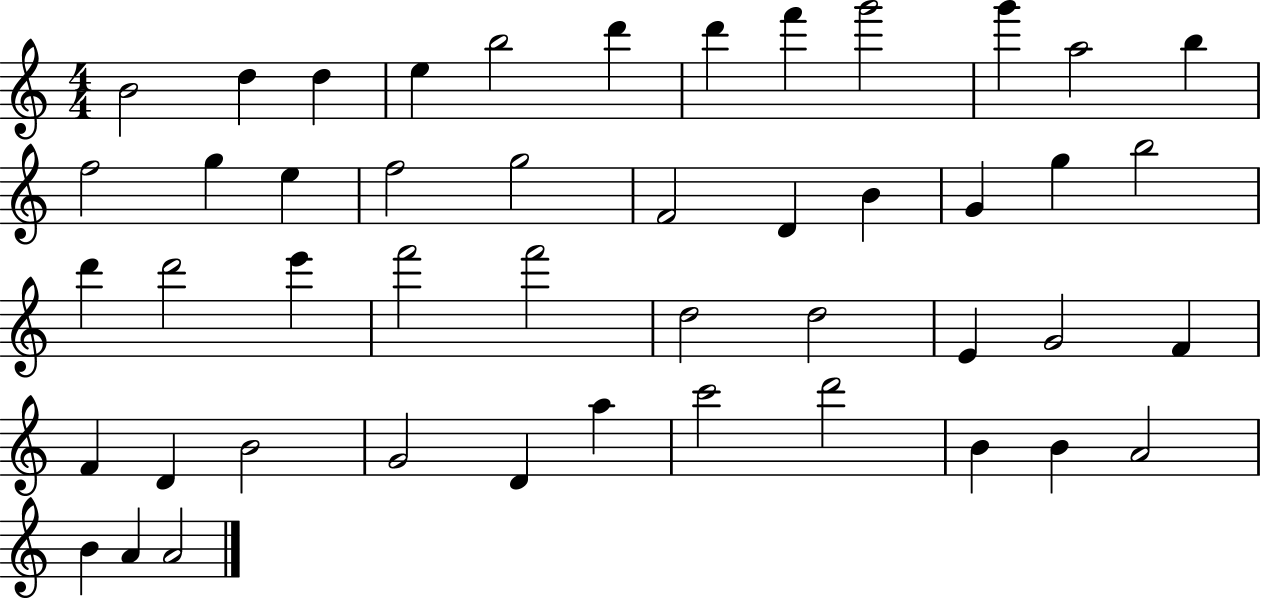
B4/h D5/q D5/q E5/q B5/h D6/q D6/q F6/q G6/h G6/q A5/h B5/q F5/h G5/q E5/q F5/h G5/h F4/h D4/q B4/q G4/q G5/q B5/h D6/q D6/h E6/q F6/h F6/h D5/h D5/h E4/q G4/h F4/q F4/q D4/q B4/h G4/h D4/q A5/q C6/h D6/h B4/q B4/q A4/h B4/q A4/q A4/h